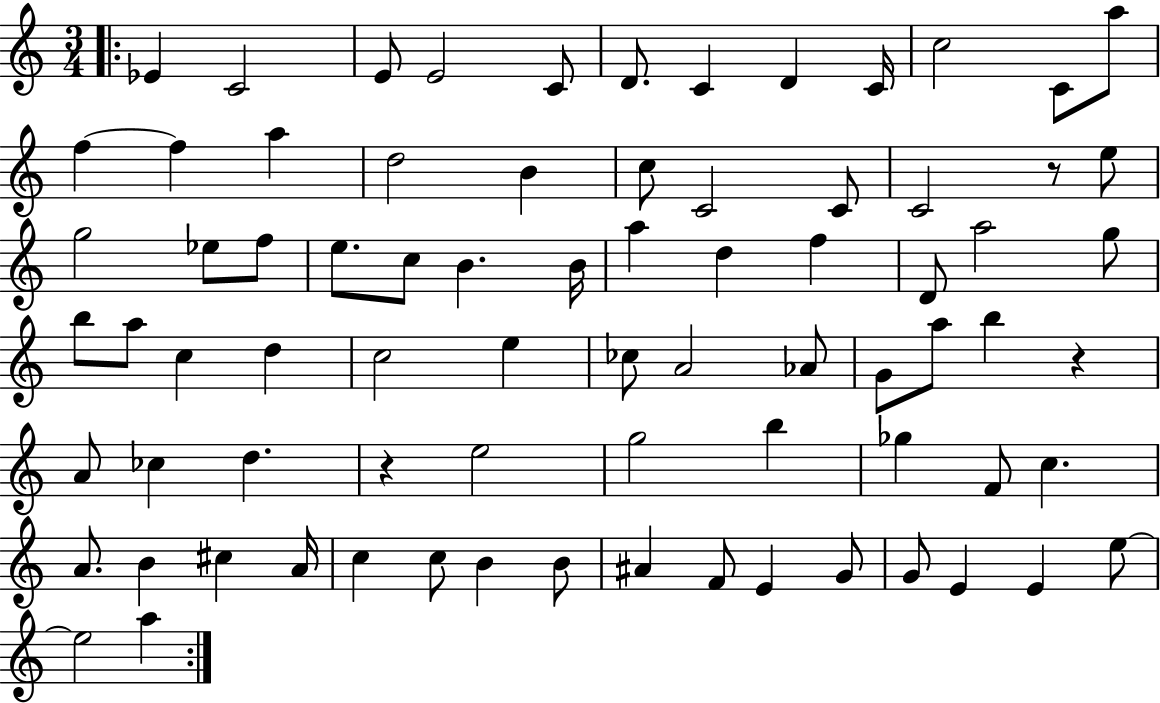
X:1
T:
M:3/4
L:1/8
K:C
|: _E2 C4 | E E4 C | D3/2 C2 D2 C/2 | c4 C a |
f2- f2 a2 | d4 B2 | c C4 C | C4 z e |
g4 _e f | e3/2 c B3 B/2 | a2 d2 f2 | D a4 g |
b a c2 d2 | c4 e2 | _c A4 _A | G a b2 z2 |
A _c2 d3 | z2 e4 | g4 b2 | _g2 F c3 |
A3/2 B2 ^c2 A/2 | c2 c B2 B | ^A2 F E2 G | G E2 E2 e- |
e4 a2 :|